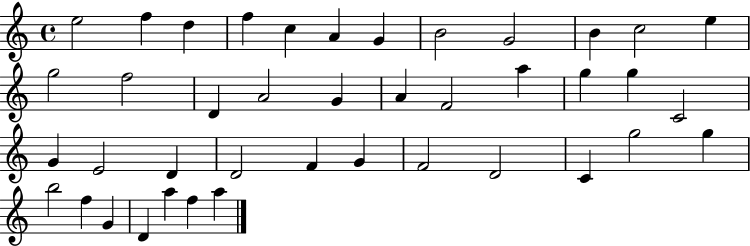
E5/h F5/q D5/q F5/q C5/q A4/q G4/q B4/h G4/h B4/q C5/h E5/q G5/h F5/h D4/q A4/h G4/q A4/q F4/h A5/q G5/q G5/q C4/h G4/q E4/h D4/q D4/h F4/q G4/q F4/h D4/h C4/q G5/h G5/q B5/h F5/q G4/q D4/q A5/q F5/q A5/q